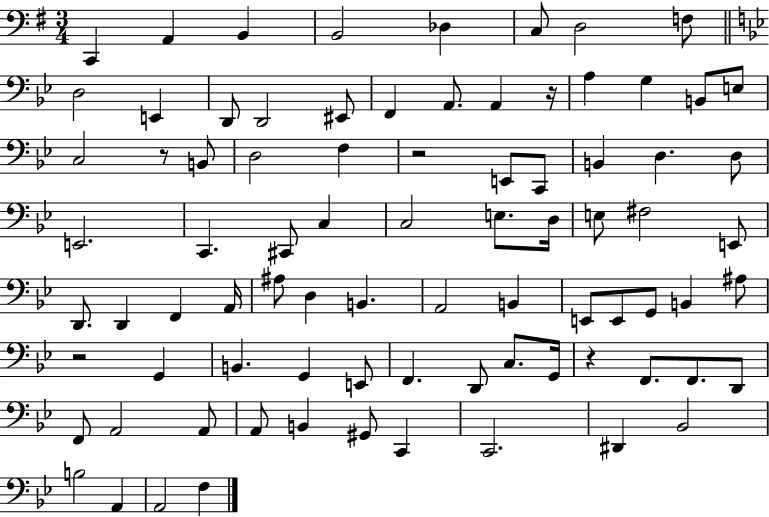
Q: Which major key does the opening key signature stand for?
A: G major